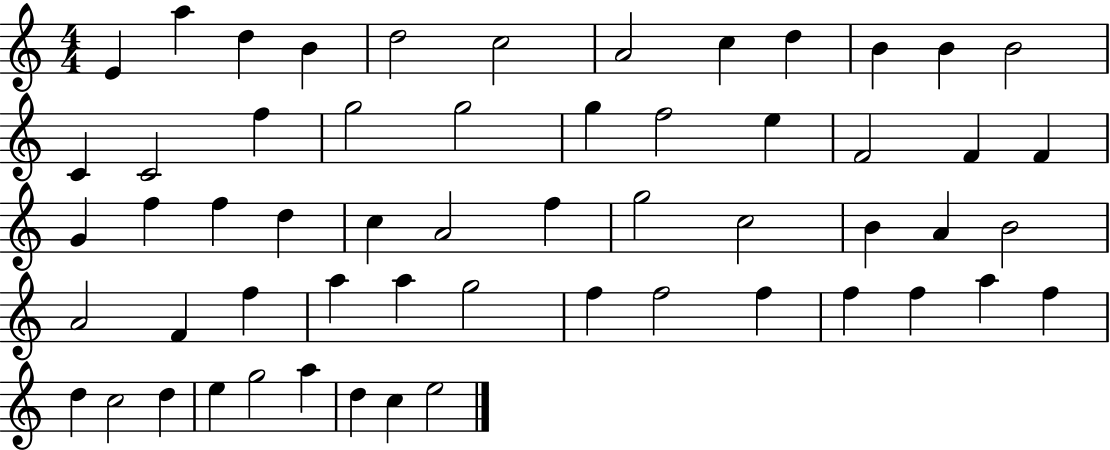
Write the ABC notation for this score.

X:1
T:
M:4/4
L:1/8
K:C
E2 a2 d2 B2 | d4 c4 | A4 c2 d2 | B2 B2 B4 |
C2 C4 f2 | g4 g4 | g2 f4 e2 | F4 F2 F2 |
G2 f2 f2 d2 | c2 A4 f2 | g4 c4 | B2 A2 B4 |
A4 F2 f2 | a2 a2 g4 | f2 f4 f2 | f2 f2 a2 f2 |
d2 c4 d2 | e2 g4 a2 | d2 c2 e4 |]